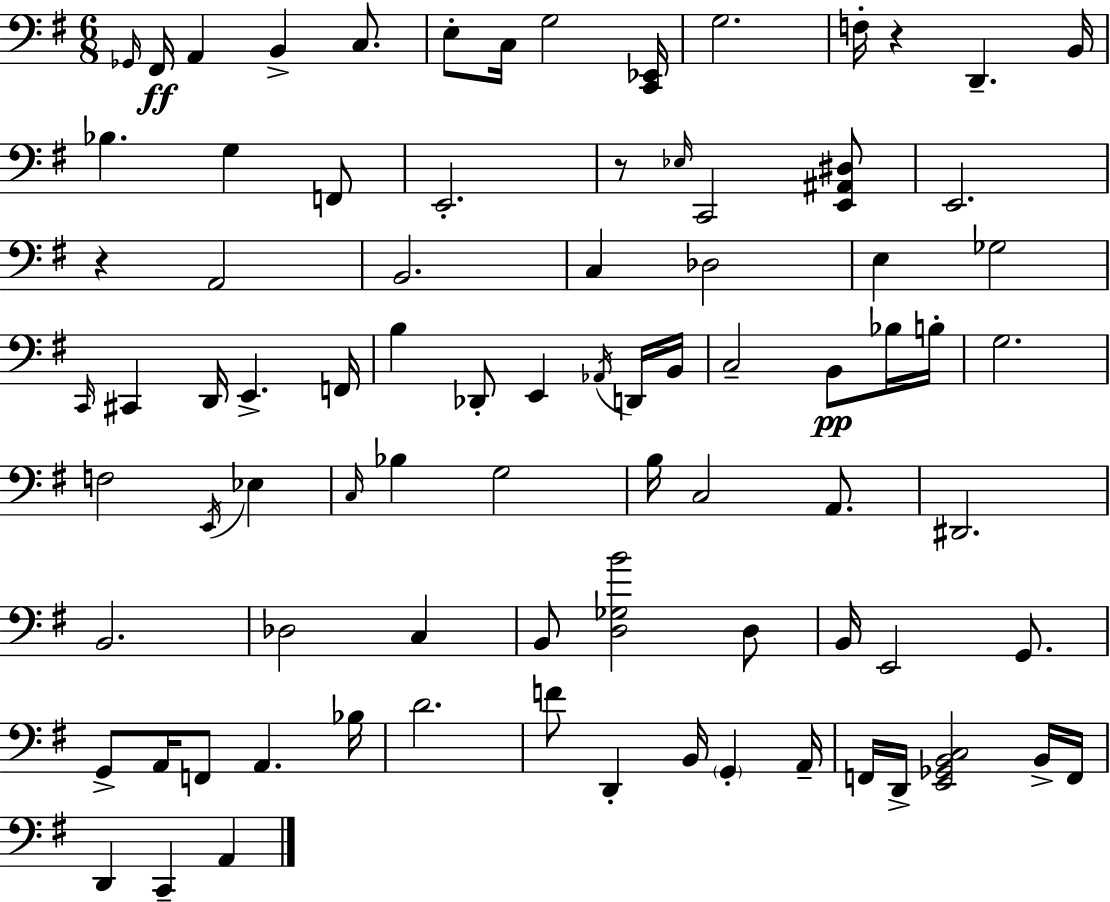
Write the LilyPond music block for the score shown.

{
  \clef bass
  \numericTimeSignature
  \time 6/8
  \key e \minor
  \grace { ges,16 }\ff fis,16 a,4 b,4-> c8. | e8-. c16 g2 <c, ees,>16 | g2. | f16-. r4 d,4.-- b,16 | \break bes4. g4 f,8 | e,2.-. | r8 \grace { ees16 } c,2 <e, ais, dis>8 | e,2. | \break r4 a,2 | b,2. | c4 des2 | e4 ges2 | \break \grace { c,16 } cis,4 d,16 e,4.-> f,16 | b4 des,8-. e,4 \acciaccatura { aes,16 } d,16 b,16 | c2-- b,8\pp bes16 b16-. | g2. | \break f2 \acciaccatura { e,16 } ees4 | \grace { c16 } bes4 g2 | b16 c2 a,8. | dis,2. | \break b,2. | des2 c4 | b,8 <d ges b'>2 d8 | b,16 e,2 g,8. | \break g,8-> a,16 f,8 a,4. bes16 | d'2. | f'8 d,4-. b,16 \parenthesize g,4-. a,16-- | f,16 d,16-> <e, ges, b, c>2 b,16-> f,16 | \break d,4 c,4-- a,4 | \bar "|."
}